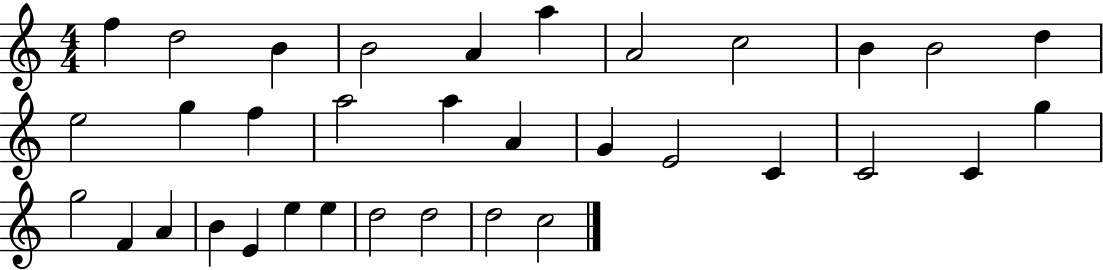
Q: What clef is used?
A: treble